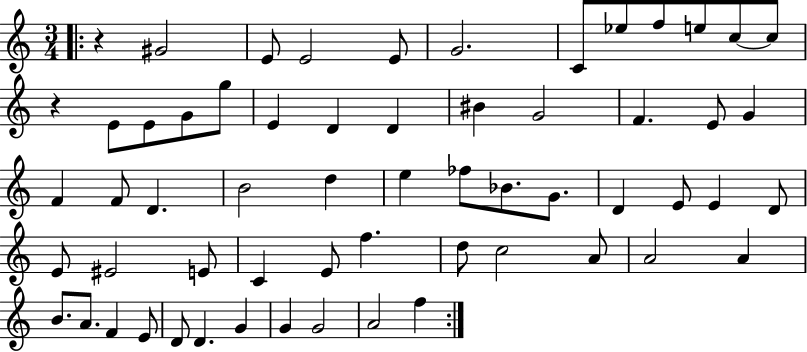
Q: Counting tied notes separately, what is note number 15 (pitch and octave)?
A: G5